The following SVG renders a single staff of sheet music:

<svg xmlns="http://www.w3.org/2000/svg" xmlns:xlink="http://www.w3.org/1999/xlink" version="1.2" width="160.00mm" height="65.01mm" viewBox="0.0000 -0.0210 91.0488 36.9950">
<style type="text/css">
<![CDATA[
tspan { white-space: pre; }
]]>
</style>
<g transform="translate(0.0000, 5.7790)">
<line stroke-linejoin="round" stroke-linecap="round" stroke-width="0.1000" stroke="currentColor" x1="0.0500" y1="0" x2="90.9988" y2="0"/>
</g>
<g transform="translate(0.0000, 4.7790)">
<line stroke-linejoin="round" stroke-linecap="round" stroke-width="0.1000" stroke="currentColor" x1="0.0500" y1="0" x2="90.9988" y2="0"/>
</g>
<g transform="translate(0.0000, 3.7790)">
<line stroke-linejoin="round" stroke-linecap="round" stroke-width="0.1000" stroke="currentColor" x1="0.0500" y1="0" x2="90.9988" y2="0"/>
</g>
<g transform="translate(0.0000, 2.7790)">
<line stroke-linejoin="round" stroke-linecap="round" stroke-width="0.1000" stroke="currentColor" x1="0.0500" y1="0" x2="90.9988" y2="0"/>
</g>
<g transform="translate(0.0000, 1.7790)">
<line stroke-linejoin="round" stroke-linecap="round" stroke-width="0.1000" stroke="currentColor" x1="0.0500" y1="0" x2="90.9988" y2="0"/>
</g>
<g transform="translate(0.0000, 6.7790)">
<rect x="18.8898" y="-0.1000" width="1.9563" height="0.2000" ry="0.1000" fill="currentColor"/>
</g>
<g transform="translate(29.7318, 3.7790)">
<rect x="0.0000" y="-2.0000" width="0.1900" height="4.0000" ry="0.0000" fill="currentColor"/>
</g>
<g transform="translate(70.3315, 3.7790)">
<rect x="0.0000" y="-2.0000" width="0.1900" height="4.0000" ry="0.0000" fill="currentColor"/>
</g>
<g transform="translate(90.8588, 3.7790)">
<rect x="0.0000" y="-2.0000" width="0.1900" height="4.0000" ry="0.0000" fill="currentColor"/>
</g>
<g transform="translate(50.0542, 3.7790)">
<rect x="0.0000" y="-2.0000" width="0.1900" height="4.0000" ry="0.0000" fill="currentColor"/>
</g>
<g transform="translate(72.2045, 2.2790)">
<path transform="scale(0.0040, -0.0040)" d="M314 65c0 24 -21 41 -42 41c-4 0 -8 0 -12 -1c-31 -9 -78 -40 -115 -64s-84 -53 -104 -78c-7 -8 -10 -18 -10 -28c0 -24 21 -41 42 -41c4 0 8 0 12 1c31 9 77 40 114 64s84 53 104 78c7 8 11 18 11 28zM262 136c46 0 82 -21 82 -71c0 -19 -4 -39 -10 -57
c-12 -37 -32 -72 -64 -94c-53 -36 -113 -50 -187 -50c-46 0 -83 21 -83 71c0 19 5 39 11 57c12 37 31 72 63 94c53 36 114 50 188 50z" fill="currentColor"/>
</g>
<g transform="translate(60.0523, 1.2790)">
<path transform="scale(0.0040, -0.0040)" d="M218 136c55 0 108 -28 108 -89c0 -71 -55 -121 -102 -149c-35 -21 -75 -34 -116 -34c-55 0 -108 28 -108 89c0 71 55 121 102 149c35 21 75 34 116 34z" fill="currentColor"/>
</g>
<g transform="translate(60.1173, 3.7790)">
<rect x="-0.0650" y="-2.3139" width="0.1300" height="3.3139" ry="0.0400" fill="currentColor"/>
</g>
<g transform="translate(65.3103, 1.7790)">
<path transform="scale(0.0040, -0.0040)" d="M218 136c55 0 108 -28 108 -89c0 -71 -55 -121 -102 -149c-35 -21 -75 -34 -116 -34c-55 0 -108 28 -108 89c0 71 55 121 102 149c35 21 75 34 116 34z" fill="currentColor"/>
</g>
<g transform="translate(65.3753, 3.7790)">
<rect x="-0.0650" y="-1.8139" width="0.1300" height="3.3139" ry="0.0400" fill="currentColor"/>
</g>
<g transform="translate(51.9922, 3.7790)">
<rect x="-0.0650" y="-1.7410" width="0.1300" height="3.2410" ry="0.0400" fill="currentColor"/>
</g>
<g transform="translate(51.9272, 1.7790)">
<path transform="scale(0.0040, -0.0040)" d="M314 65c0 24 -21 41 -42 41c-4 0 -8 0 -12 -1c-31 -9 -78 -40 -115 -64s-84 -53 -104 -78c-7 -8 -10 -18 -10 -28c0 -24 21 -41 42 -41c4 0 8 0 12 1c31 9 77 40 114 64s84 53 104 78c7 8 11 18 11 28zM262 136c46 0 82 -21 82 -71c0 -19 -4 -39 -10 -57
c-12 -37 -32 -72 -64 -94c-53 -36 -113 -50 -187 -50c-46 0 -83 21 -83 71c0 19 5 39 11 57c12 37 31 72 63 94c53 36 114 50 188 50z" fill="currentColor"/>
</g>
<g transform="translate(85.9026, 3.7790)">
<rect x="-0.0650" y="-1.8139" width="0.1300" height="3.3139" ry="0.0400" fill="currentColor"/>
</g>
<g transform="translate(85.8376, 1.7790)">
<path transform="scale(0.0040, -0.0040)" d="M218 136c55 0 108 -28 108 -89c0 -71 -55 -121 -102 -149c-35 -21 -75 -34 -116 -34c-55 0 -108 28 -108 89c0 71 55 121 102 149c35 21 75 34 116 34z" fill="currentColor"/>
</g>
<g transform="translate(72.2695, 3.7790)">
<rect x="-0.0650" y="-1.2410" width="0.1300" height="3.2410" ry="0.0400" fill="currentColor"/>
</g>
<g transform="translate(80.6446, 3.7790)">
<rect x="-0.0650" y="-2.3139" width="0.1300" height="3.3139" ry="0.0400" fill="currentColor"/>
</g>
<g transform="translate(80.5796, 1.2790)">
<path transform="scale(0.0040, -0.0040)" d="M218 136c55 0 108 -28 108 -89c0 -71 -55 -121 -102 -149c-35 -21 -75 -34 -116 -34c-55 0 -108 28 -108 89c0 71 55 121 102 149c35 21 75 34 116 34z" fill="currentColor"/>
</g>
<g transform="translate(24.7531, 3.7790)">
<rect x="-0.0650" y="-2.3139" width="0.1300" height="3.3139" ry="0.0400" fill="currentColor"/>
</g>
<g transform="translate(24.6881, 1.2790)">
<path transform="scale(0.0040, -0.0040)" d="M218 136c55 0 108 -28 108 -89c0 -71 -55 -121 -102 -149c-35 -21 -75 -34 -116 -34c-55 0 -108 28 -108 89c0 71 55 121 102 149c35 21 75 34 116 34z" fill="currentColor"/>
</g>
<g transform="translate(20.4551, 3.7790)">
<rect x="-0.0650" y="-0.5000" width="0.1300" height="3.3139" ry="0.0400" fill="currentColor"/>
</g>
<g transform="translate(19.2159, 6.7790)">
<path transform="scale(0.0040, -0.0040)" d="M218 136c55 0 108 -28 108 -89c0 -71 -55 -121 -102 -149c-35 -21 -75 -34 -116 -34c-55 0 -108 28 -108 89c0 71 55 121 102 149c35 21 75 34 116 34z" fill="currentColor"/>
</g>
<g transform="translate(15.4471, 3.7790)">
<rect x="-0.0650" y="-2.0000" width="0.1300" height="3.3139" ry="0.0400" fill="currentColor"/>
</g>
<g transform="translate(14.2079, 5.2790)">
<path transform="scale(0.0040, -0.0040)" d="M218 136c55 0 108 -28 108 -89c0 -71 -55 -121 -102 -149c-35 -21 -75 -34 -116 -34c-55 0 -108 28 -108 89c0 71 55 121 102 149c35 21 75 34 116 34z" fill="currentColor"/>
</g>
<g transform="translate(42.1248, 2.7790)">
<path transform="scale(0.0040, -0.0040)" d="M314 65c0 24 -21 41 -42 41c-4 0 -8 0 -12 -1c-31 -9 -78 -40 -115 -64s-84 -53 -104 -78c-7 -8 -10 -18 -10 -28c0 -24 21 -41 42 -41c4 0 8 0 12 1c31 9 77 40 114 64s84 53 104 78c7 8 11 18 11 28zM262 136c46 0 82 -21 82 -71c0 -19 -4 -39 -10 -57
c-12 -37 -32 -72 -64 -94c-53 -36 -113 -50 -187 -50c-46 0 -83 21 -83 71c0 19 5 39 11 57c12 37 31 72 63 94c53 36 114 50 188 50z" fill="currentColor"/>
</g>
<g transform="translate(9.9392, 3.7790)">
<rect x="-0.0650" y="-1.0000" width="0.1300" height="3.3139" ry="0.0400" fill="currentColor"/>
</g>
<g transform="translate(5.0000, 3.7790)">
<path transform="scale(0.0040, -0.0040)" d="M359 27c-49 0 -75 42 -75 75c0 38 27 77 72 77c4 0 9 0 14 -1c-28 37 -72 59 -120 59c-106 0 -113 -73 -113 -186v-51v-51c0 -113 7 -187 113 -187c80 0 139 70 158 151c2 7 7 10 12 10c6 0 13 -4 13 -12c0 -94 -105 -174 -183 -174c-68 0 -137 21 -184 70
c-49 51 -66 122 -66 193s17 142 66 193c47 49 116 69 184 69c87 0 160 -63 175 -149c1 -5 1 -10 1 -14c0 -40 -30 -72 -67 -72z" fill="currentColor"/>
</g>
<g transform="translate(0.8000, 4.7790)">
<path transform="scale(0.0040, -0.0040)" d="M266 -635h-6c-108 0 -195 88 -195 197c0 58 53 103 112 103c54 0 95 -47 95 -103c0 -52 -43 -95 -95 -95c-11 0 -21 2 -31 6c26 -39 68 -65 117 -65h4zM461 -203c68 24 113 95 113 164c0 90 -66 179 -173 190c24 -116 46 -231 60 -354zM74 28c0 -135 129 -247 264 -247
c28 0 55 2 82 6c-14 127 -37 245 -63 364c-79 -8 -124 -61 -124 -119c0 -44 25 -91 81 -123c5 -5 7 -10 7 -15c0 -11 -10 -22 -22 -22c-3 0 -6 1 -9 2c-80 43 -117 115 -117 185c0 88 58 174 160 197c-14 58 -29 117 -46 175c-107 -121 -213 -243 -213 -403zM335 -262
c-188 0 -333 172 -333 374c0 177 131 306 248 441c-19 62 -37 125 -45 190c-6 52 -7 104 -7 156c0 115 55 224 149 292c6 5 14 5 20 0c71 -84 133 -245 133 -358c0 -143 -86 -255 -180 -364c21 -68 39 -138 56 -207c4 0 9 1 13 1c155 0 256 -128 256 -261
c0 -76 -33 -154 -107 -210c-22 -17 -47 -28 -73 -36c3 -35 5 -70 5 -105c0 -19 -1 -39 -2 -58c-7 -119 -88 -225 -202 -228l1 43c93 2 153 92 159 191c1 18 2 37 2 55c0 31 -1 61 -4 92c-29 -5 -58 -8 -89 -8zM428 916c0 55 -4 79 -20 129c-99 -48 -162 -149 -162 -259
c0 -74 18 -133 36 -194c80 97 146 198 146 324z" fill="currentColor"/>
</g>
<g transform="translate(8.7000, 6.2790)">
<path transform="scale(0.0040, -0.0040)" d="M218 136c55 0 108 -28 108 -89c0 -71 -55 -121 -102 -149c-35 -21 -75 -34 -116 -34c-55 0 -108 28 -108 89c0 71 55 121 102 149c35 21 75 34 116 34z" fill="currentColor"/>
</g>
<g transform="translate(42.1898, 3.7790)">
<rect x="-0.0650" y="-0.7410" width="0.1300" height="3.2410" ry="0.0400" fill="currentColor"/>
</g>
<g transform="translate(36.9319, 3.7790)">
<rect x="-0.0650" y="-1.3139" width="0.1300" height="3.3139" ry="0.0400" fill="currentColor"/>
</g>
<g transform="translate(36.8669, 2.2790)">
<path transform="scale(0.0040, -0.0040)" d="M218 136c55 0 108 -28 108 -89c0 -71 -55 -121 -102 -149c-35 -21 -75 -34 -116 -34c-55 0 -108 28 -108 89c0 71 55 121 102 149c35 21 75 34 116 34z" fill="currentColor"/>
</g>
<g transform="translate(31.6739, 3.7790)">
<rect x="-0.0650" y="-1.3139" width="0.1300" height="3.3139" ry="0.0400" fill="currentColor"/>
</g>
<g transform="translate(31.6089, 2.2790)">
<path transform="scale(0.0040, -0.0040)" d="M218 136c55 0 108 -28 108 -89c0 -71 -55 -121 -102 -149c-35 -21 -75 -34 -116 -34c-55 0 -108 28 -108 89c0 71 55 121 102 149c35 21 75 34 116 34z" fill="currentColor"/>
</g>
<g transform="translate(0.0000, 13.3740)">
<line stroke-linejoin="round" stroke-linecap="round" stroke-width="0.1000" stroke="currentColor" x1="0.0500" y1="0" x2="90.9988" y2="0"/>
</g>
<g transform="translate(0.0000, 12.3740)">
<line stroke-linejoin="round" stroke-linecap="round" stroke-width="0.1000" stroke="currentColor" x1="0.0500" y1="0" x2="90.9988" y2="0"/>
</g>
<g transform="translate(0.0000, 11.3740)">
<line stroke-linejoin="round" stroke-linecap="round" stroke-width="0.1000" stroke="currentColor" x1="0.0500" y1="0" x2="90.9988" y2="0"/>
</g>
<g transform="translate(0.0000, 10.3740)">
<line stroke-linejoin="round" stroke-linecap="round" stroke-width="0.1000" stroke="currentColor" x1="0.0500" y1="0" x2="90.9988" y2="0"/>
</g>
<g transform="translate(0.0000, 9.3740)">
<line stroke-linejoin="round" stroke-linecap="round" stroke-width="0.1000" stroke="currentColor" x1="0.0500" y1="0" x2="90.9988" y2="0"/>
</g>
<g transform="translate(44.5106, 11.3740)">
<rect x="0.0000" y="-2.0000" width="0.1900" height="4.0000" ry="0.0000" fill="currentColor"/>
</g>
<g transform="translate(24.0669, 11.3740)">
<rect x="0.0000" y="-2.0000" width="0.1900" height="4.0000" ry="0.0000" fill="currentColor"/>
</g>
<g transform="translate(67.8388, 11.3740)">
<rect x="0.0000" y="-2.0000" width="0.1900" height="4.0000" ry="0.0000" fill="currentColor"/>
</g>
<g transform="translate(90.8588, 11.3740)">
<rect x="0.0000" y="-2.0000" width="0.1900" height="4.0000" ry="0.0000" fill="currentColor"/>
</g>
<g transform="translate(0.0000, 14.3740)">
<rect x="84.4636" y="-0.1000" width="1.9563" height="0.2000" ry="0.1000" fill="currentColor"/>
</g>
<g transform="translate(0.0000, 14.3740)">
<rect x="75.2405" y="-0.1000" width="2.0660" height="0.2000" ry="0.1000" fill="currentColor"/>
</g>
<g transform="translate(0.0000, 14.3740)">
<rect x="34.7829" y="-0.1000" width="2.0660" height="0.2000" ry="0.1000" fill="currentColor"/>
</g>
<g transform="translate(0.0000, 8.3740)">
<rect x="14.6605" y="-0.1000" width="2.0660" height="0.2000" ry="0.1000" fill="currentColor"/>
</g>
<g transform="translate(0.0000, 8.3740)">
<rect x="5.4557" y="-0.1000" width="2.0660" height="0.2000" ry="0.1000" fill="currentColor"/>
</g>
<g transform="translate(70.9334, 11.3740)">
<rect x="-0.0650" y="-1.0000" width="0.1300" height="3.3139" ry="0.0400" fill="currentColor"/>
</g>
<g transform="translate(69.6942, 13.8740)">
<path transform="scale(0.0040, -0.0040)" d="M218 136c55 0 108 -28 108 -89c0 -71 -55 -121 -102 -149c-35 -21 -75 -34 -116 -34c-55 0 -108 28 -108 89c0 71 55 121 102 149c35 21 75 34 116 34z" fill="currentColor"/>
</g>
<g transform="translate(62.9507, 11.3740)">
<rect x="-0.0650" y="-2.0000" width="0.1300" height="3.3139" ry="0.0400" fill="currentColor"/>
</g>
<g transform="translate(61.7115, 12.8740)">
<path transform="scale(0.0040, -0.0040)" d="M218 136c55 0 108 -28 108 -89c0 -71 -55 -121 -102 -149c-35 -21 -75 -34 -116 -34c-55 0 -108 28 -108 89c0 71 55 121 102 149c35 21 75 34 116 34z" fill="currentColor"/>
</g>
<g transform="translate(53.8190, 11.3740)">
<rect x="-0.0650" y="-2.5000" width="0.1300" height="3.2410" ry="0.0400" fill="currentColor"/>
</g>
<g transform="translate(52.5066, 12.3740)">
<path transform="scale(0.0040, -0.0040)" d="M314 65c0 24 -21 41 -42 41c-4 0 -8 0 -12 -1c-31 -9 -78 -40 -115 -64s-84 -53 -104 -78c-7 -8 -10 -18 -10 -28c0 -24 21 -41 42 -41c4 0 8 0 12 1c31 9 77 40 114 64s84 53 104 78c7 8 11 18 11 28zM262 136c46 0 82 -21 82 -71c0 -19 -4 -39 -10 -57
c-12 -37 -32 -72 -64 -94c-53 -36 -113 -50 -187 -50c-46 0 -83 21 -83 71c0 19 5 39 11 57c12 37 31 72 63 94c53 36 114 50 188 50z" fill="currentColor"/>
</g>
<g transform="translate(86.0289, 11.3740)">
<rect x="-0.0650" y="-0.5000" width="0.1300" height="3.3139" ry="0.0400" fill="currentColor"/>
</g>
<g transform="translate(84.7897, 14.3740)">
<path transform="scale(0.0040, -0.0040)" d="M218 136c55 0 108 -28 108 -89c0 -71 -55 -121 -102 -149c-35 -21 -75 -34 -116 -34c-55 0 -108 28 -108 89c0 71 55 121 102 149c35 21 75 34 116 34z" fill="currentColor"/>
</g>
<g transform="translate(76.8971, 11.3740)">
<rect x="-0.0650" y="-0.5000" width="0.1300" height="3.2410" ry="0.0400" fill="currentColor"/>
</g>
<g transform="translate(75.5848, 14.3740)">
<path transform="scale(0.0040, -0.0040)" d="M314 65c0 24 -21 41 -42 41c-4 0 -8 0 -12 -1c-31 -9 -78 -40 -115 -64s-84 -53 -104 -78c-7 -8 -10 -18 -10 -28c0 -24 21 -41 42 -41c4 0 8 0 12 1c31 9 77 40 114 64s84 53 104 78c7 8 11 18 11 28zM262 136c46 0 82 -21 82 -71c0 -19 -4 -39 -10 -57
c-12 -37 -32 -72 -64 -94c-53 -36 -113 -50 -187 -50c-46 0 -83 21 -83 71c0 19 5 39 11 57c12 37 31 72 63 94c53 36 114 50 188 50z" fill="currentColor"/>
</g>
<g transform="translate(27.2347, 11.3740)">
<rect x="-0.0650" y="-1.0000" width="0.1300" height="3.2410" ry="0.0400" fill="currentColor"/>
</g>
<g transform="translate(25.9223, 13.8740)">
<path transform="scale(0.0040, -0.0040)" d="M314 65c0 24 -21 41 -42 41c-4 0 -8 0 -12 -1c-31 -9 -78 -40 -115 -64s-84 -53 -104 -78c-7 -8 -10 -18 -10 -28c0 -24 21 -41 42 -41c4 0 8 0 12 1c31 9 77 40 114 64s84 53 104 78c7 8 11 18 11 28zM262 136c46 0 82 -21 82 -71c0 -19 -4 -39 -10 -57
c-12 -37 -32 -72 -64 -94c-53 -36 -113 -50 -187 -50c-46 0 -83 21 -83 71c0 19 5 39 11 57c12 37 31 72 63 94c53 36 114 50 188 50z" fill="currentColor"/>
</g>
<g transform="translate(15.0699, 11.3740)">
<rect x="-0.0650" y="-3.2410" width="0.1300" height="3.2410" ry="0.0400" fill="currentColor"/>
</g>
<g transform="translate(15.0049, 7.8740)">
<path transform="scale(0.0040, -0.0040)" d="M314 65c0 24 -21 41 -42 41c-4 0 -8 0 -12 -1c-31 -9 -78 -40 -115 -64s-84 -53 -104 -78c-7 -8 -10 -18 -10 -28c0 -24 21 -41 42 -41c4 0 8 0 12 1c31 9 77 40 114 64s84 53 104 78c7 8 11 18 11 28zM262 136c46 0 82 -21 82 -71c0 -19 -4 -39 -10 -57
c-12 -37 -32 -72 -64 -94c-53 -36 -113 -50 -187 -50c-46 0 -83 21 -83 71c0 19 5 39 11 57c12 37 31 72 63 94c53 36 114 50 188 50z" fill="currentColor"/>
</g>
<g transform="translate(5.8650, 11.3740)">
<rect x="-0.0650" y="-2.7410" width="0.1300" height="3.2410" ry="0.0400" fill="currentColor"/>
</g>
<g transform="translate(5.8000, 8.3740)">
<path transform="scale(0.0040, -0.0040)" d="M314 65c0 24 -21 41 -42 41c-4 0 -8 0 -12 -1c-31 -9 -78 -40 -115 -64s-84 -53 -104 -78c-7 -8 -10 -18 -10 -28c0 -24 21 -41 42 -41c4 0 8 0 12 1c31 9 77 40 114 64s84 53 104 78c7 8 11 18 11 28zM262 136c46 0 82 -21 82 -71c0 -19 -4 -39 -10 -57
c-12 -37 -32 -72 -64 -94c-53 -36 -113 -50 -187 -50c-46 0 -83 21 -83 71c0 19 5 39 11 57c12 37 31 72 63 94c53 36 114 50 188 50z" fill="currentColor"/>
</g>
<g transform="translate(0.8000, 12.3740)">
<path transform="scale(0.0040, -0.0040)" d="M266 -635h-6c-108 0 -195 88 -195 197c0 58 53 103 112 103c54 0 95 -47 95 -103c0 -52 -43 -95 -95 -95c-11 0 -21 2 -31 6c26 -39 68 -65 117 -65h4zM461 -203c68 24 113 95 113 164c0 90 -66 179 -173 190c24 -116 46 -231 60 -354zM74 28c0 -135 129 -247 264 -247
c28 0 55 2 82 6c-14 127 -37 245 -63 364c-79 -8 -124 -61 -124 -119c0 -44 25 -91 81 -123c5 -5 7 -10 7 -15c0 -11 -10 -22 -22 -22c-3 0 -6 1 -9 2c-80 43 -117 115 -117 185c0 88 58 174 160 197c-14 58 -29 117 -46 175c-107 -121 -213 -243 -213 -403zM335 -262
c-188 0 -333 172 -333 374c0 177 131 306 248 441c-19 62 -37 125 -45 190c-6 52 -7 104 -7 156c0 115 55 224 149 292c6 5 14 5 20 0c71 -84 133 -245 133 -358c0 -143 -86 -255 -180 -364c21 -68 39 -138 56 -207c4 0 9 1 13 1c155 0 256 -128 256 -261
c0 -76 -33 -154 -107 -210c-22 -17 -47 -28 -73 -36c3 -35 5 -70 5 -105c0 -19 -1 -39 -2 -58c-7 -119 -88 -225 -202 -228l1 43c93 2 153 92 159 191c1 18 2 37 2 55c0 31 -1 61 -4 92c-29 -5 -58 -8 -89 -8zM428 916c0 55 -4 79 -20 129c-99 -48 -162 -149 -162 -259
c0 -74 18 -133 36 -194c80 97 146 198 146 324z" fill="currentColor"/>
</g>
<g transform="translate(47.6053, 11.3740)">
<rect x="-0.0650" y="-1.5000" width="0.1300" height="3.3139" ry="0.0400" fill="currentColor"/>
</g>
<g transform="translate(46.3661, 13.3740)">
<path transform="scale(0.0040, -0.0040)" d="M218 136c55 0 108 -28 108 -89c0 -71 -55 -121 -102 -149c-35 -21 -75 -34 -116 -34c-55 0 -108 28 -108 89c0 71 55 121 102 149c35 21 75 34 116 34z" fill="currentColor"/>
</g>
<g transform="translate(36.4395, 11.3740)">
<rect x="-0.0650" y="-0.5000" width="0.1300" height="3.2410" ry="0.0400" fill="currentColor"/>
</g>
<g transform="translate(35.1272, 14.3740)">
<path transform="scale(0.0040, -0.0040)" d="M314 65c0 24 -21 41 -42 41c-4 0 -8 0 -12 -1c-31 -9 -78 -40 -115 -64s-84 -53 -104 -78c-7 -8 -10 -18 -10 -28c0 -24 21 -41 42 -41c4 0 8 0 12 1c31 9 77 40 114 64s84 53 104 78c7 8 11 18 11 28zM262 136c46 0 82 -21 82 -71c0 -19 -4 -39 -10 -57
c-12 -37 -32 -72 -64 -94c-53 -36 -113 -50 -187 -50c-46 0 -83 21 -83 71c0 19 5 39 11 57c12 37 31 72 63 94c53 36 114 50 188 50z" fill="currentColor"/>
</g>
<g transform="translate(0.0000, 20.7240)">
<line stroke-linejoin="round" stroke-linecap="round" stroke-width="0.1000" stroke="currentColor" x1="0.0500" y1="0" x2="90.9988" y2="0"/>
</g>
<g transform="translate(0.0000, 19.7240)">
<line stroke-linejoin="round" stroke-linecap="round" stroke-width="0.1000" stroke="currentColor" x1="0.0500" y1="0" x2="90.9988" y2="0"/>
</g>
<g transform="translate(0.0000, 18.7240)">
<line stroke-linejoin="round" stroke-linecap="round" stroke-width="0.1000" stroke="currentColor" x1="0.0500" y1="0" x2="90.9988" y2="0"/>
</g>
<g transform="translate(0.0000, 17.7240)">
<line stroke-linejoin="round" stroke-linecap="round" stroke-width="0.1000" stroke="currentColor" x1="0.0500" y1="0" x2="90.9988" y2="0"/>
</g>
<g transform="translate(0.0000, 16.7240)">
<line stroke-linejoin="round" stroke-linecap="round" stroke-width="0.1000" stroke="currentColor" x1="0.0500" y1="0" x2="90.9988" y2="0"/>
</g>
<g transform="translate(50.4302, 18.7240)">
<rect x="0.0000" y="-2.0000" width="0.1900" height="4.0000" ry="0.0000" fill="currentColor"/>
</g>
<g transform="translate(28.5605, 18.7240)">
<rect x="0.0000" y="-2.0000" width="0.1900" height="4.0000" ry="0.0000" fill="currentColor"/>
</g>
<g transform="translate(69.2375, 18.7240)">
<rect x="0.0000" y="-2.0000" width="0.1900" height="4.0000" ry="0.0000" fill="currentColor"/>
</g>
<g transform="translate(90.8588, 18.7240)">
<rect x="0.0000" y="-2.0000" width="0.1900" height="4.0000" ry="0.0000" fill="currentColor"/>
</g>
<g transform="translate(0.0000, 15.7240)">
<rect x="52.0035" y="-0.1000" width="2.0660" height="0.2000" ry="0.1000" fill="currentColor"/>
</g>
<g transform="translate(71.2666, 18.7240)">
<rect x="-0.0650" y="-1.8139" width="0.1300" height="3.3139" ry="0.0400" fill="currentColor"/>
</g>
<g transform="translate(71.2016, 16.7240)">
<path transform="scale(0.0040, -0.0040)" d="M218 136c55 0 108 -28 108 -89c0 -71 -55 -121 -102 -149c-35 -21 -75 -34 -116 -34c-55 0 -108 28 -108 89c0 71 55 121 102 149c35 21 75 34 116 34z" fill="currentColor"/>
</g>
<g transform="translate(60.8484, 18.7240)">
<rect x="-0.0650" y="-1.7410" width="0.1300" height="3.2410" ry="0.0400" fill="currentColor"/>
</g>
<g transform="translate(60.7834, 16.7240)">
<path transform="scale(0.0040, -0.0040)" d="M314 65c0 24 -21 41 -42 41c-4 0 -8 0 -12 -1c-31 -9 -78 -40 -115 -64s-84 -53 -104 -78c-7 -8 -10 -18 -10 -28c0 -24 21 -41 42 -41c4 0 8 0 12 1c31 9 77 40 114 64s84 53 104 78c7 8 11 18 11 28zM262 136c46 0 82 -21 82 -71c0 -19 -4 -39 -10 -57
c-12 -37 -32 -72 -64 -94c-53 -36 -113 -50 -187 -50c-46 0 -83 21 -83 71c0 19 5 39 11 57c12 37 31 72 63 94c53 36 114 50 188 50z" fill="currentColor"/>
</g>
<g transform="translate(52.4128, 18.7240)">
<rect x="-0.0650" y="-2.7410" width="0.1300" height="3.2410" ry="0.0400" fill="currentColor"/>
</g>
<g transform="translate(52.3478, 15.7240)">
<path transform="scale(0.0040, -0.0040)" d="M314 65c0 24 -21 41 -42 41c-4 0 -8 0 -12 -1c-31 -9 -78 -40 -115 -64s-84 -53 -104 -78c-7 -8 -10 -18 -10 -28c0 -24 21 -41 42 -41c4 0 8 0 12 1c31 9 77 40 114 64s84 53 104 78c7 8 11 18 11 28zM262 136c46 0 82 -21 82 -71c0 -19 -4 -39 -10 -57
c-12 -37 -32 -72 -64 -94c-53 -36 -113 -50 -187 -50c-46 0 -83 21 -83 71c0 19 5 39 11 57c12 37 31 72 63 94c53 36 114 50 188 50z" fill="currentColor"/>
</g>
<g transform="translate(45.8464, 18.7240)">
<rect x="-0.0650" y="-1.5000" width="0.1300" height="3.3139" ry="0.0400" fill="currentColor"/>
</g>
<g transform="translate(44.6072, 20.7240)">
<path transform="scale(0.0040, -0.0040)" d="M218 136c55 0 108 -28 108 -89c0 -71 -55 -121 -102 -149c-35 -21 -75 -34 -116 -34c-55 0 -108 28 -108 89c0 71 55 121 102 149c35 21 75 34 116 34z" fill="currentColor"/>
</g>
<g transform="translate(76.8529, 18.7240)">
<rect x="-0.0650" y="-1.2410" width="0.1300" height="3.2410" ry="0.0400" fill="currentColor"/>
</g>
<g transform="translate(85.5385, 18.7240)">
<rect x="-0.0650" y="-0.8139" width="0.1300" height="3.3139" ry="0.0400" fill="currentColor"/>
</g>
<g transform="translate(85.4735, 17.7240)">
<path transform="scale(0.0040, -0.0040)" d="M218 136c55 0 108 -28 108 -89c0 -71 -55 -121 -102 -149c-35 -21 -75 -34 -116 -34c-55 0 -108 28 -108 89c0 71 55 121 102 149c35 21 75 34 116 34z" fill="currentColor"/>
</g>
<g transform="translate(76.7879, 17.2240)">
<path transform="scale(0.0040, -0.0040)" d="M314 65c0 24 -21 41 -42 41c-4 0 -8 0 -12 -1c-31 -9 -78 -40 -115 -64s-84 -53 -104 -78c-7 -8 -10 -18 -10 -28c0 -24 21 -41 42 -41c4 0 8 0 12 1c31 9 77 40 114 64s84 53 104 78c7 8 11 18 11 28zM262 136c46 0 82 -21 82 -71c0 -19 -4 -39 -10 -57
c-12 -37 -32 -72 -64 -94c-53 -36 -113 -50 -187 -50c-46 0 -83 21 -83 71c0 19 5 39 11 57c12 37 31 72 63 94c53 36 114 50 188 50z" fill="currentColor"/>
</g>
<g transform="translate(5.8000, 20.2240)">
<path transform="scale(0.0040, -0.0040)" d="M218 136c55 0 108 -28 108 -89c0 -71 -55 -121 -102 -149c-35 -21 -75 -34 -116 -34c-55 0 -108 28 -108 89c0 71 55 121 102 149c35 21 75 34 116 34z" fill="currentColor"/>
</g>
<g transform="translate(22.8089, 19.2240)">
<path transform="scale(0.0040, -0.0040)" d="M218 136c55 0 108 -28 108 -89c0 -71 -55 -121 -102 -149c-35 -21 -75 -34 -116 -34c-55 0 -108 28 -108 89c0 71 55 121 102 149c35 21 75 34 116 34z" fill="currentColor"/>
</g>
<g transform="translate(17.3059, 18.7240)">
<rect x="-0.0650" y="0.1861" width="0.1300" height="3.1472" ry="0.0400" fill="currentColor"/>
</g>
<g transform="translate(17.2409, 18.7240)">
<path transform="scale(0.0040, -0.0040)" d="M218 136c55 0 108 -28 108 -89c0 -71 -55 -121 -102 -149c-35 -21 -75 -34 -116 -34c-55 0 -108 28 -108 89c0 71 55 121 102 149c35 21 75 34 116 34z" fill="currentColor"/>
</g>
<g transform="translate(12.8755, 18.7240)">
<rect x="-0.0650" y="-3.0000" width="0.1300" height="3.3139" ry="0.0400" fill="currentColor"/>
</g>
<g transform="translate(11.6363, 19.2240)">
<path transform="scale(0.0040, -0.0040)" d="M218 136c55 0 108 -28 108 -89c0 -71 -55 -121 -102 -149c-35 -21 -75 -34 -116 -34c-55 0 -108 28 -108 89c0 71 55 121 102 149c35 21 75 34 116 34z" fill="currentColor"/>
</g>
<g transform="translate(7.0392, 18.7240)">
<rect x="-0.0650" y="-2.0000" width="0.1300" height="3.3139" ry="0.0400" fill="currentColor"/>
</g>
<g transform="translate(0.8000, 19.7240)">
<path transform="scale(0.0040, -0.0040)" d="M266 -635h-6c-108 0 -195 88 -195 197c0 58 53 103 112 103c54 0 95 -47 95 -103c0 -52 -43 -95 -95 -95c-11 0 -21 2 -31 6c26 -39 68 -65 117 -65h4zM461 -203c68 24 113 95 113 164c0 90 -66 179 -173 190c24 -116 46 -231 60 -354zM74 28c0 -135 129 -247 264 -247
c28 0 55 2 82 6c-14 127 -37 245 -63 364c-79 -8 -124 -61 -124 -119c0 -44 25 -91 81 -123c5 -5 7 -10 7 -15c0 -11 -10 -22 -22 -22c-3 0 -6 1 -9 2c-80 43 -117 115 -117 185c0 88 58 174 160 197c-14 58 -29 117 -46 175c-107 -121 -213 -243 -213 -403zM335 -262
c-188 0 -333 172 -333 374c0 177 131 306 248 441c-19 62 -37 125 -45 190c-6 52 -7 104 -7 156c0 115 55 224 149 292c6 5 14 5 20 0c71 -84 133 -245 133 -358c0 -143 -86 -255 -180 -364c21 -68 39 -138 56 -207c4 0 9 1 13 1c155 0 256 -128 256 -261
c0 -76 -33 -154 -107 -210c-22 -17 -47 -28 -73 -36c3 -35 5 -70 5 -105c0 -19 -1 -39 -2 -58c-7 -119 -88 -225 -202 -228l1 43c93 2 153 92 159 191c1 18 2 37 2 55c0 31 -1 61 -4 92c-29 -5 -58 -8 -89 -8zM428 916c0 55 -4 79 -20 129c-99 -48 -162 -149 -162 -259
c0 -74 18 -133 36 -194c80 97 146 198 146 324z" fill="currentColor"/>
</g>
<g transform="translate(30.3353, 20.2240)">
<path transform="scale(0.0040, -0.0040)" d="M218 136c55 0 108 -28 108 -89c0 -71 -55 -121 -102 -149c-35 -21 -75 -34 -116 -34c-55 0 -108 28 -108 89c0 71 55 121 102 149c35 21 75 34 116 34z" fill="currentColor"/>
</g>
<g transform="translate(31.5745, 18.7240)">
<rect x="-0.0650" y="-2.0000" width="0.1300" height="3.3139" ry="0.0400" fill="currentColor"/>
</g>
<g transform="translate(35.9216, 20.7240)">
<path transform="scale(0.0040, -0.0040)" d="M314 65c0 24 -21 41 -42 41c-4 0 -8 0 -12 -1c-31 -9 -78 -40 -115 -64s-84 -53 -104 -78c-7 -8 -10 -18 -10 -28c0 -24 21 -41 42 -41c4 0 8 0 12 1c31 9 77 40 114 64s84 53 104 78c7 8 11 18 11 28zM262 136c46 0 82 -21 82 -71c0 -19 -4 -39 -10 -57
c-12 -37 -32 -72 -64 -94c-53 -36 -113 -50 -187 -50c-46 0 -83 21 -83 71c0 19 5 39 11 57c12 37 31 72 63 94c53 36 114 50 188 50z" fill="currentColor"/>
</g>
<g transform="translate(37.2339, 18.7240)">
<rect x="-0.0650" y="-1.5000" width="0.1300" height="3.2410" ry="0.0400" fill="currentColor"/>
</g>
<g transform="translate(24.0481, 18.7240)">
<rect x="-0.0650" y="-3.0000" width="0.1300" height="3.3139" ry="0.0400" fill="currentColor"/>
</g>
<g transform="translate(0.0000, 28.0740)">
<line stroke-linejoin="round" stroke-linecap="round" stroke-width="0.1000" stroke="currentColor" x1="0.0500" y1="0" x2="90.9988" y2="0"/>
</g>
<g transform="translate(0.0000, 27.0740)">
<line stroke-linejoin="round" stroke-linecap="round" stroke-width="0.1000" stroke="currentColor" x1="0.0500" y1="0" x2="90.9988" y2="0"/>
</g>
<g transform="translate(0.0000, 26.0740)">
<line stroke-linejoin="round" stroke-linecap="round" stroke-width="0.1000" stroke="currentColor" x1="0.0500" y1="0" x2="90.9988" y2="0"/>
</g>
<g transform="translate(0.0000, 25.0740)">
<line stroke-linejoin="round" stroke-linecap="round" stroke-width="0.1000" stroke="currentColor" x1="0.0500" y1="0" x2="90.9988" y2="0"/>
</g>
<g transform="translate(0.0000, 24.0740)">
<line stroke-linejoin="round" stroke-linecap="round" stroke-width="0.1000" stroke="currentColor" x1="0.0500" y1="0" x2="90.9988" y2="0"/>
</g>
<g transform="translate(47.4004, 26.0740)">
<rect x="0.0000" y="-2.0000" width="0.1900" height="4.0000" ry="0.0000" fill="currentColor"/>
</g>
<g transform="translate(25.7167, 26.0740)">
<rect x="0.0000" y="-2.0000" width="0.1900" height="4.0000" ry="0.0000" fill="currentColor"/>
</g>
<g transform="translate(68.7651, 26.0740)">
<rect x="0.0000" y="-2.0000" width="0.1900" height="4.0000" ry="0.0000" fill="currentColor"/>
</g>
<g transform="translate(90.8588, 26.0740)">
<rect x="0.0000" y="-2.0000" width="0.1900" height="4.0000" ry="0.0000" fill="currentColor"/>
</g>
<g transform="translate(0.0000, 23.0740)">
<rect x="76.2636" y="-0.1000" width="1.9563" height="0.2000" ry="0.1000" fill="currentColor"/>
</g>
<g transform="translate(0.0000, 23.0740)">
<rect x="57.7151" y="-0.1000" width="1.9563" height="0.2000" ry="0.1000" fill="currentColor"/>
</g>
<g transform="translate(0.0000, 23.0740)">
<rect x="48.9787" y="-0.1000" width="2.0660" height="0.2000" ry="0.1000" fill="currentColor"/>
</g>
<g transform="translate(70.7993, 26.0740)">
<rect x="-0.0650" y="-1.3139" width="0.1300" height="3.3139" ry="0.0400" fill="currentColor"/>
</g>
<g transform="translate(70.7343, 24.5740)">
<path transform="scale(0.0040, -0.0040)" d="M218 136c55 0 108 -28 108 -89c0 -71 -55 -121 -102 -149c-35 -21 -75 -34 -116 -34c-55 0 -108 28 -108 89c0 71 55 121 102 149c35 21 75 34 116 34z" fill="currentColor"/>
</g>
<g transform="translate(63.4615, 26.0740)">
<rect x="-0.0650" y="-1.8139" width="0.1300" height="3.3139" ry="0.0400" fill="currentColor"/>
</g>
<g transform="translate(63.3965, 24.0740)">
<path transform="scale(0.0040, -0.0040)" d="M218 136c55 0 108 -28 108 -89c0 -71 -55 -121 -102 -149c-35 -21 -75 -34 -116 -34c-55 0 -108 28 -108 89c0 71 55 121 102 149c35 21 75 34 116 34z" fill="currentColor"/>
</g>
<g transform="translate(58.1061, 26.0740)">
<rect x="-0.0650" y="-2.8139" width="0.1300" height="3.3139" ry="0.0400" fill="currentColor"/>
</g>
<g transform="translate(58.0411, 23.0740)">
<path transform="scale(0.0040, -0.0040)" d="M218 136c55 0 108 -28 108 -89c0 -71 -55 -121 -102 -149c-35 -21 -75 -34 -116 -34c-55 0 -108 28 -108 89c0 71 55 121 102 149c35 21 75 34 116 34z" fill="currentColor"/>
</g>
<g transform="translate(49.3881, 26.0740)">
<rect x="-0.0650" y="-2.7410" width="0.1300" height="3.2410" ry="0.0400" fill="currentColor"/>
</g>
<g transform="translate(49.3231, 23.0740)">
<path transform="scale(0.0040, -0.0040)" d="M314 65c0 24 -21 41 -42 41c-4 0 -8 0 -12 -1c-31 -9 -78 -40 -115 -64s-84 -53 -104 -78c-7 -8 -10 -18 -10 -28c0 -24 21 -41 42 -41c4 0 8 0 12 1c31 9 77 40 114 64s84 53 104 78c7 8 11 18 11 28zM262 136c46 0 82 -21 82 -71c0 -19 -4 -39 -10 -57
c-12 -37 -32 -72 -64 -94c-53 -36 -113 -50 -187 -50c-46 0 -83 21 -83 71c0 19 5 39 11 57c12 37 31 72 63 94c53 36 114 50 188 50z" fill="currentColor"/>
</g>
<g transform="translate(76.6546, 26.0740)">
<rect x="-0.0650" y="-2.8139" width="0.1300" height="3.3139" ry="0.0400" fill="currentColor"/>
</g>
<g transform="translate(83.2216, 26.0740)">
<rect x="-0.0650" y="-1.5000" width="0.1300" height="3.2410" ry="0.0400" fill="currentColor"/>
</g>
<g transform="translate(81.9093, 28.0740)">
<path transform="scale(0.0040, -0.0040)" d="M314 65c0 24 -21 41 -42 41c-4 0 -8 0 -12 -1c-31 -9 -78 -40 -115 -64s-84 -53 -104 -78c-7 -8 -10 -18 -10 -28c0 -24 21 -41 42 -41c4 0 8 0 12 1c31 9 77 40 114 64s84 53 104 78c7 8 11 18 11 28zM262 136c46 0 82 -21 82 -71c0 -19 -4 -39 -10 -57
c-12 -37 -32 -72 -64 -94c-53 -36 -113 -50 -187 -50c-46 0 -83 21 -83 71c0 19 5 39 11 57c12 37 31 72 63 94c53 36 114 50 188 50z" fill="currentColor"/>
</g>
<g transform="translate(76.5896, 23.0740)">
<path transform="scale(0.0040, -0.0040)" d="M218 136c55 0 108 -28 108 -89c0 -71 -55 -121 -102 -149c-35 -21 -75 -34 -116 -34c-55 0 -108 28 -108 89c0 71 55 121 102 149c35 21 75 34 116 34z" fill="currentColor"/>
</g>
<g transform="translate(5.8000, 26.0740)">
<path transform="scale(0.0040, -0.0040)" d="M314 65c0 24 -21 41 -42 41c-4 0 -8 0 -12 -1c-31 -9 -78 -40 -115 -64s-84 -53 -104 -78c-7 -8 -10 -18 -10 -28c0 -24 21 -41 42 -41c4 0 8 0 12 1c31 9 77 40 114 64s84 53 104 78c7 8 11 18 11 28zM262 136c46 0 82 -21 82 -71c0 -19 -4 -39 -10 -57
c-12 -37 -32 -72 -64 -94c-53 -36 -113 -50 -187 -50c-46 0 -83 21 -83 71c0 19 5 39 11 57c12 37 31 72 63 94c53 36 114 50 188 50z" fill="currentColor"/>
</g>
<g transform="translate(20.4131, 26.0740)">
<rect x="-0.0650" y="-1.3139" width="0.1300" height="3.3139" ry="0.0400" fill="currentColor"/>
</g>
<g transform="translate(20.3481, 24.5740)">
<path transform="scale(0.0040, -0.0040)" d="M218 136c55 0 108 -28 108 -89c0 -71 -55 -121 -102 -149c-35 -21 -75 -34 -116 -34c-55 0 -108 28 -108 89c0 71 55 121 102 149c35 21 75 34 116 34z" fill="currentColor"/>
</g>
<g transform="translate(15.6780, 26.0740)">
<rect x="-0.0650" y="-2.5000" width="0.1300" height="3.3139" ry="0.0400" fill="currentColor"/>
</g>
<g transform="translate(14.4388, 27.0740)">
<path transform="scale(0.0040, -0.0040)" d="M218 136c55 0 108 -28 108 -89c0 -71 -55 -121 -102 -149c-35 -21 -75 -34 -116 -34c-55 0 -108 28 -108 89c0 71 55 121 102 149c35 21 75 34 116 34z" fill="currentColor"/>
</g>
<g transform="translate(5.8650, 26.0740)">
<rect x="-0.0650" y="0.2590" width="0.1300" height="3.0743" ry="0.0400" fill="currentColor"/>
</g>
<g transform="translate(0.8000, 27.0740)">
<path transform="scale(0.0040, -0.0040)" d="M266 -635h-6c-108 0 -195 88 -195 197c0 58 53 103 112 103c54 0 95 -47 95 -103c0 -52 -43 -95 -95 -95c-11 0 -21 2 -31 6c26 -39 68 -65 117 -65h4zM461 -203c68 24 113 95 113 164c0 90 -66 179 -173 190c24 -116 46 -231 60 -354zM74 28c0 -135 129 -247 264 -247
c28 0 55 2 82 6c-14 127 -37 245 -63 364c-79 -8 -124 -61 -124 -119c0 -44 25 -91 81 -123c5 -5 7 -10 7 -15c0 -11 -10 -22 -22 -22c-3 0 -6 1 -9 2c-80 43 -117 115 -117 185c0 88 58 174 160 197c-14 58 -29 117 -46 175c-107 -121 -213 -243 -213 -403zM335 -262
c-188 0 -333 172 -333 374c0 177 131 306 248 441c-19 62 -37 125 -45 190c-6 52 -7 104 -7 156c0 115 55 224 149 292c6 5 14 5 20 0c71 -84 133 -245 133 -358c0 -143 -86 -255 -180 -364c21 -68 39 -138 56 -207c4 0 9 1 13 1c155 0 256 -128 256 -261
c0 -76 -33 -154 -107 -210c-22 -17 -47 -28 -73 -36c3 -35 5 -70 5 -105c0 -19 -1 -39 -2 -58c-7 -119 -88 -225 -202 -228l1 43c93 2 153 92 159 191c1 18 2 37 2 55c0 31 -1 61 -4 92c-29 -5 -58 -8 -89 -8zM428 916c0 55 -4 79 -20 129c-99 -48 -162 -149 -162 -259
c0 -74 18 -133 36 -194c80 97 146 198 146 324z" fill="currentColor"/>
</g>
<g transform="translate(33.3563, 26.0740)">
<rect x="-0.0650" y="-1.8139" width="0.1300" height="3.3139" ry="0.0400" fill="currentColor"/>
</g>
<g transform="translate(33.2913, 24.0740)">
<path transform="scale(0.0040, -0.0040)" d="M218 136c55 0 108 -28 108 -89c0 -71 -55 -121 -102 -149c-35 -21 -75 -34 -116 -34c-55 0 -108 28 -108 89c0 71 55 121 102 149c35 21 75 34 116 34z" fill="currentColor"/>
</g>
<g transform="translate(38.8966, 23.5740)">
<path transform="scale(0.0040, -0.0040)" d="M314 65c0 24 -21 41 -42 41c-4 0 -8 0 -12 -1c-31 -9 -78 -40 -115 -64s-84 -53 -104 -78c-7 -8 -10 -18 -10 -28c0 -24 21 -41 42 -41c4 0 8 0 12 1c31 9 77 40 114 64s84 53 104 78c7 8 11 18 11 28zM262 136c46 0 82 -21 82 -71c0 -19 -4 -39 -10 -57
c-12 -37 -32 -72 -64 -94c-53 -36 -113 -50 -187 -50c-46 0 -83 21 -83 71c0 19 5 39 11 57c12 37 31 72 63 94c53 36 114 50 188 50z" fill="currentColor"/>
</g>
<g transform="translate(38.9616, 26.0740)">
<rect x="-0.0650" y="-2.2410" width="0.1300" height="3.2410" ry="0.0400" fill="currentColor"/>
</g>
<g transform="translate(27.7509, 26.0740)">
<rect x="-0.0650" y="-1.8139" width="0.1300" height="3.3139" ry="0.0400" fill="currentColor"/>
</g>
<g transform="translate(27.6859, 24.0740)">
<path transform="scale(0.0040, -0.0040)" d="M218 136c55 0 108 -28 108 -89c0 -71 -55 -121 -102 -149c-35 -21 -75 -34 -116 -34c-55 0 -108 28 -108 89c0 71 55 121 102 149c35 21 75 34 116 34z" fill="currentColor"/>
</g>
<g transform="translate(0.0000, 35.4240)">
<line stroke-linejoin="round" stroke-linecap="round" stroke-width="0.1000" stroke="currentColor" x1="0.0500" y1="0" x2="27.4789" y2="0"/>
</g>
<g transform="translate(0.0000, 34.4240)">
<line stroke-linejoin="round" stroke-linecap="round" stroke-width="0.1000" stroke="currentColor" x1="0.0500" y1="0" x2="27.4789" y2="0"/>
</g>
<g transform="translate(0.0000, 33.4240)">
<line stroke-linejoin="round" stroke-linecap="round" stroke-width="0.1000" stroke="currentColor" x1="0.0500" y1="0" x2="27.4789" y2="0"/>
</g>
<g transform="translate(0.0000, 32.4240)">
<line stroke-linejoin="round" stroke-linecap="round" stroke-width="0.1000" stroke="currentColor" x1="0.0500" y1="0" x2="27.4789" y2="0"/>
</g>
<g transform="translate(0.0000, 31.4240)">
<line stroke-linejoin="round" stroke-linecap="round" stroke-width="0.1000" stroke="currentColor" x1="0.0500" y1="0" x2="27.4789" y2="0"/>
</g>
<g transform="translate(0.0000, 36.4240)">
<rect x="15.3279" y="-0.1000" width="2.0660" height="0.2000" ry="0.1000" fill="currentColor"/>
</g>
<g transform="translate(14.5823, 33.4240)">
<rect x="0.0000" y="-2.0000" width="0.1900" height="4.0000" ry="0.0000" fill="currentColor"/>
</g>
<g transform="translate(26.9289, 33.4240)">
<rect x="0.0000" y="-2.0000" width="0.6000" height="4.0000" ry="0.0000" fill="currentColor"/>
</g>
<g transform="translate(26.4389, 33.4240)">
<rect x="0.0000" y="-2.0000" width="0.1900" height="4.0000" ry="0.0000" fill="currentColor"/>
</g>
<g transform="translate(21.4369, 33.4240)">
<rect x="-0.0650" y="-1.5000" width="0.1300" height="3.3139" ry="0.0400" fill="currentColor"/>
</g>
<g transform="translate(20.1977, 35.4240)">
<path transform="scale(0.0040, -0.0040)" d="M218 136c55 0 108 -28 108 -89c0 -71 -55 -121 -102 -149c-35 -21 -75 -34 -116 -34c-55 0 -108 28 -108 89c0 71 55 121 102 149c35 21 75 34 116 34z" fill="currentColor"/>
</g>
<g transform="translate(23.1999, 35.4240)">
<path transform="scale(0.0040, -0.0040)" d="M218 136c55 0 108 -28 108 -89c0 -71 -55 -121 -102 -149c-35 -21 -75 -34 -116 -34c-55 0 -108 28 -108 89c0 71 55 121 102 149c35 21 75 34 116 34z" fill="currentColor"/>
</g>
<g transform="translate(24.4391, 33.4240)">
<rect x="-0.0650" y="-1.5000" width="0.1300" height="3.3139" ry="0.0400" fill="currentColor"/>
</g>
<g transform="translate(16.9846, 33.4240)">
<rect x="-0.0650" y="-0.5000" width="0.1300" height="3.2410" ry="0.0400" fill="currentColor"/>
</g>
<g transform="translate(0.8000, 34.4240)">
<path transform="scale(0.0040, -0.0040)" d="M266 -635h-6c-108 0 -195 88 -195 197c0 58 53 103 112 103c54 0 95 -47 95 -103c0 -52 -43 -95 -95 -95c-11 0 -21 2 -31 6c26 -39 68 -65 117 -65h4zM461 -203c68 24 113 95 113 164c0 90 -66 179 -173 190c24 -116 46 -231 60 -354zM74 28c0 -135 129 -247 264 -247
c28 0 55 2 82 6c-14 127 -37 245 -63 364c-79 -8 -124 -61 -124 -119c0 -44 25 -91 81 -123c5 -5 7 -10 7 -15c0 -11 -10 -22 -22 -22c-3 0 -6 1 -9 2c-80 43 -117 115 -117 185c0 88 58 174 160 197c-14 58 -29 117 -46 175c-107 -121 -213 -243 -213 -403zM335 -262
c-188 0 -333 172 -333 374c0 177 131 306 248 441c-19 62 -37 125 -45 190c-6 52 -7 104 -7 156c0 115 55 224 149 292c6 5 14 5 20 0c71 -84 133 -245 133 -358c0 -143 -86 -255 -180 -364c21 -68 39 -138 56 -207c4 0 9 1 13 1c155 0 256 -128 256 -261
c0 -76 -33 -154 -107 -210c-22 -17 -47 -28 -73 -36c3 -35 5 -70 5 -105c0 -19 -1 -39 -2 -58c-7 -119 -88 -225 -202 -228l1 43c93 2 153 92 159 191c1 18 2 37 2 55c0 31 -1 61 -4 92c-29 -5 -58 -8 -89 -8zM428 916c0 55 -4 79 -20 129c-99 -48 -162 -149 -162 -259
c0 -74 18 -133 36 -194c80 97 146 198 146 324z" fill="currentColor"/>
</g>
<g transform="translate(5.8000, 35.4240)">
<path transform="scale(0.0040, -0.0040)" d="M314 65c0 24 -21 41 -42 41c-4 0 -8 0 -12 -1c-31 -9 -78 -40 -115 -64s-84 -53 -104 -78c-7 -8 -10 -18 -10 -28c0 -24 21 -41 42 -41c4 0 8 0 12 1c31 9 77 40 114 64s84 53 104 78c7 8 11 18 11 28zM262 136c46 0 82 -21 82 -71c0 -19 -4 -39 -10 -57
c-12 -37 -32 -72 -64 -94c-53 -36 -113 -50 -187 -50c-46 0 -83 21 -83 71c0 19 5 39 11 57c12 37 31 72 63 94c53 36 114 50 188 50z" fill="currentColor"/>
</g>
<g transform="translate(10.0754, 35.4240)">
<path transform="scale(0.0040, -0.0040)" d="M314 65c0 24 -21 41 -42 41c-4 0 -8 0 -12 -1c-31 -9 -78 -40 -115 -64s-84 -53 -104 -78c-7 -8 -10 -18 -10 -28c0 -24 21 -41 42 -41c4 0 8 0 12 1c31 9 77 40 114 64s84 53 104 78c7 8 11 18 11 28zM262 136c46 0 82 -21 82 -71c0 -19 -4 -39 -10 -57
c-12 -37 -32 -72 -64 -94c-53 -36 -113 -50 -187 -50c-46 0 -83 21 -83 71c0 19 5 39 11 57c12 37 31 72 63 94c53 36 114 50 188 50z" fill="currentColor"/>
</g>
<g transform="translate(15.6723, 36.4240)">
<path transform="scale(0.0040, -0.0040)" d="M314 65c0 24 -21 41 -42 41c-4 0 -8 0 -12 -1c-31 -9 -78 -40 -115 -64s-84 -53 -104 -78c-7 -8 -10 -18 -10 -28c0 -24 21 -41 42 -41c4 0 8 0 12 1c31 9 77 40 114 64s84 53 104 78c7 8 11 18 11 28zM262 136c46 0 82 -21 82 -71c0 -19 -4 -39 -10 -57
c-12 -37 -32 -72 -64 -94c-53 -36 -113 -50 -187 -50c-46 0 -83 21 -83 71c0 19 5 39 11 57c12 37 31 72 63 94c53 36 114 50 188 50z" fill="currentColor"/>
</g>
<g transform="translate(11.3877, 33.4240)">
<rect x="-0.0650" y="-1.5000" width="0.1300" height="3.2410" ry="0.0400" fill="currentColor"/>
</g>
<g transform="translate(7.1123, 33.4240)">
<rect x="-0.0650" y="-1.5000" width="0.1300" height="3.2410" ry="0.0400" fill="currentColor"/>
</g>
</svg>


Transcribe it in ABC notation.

X:1
T:
M:C
L:1/8
K:C
D2 F2 C2 g2 | e2 e2 d4 | f4 g2 f2 | e4 g2 f2 |
a4 b4 | D4 C4 | E2 G4 F2 | D2 C4 C2 |
F2 A2 B2 A2 | F2 E4 E2 | a4 f4 | f2 e4 d2 |
B4 G2 e2 | f2 f2 g4 | a4 a2 f2 | e2 a2 E4 |
E4 E4 | C4 E2 E2 |]